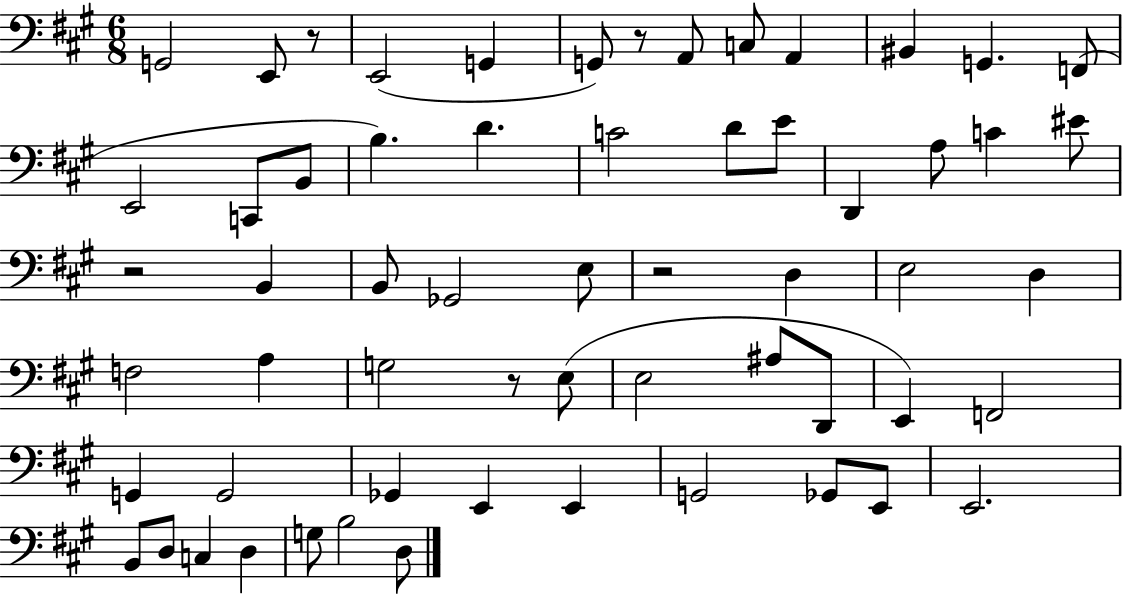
G2/h E2/e R/e E2/h G2/q G2/e R/e A2/e C3/e A2/q B#2/q G2/q. F2/e E2/h C2/e B2/e B3/q. D4/q. C4/h D4/e E4/e D2/q A3/e C4/q E#4/e R/h B2/q B2/e Gb2/h E3/e R/h D3/q E3/h D3/q F3/h A3/q G3/h R/e E3/e E3/h A#3/e D2/e E2/q F2/h G2/q G2/h Gb2/q E2/q E2/q G2/h Gb2/e E2/e E2/h. B2/e D3/e C3/q D3/q G3/e B3/h D3/e